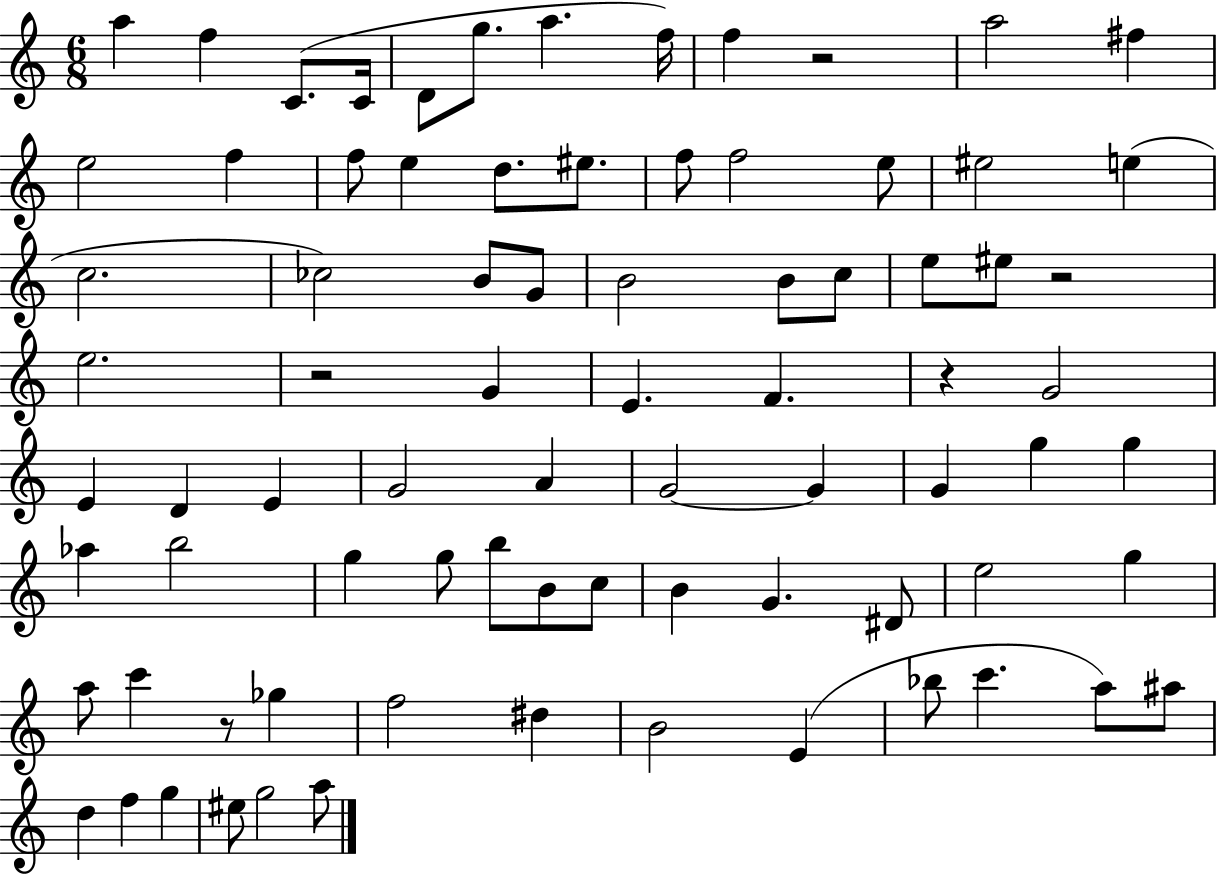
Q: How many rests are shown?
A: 5